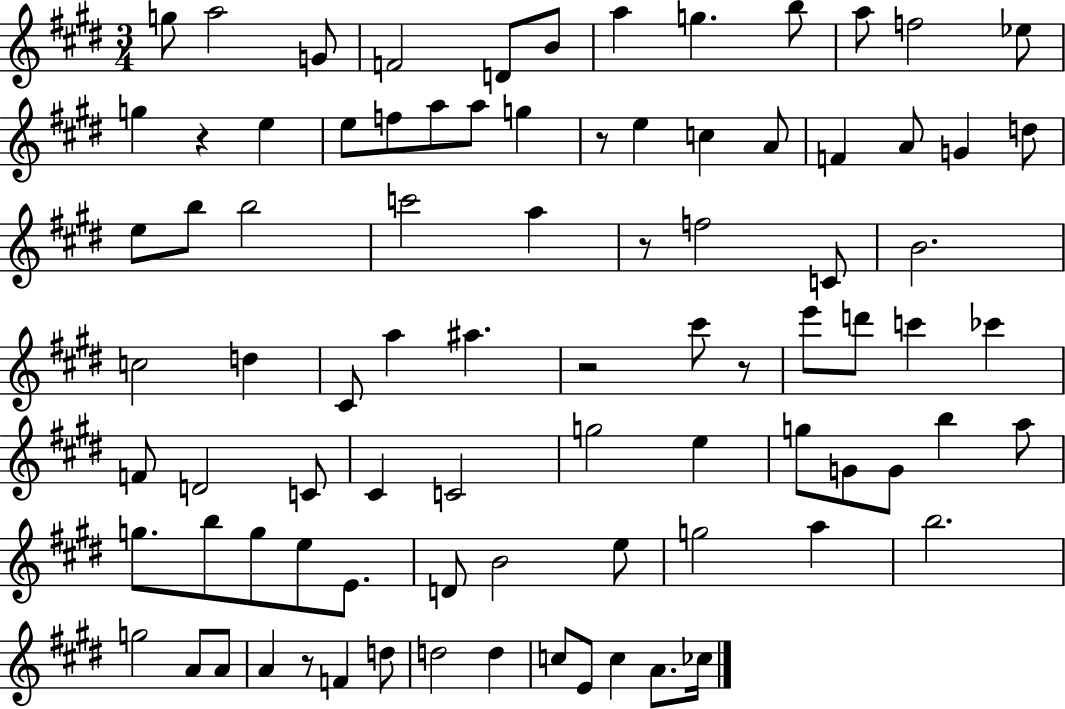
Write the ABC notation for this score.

X:1
T:
M:3/4
L:1/8
K:E
=g a4 =G | =F4 =D B | a2 =g3 b | a =f4 _e |
=g2 z2 e2 | e =f a a =g2 | z e2 =c2 A | =F2 A =G2 =d |
e b b4 | =c'4 a2 | z =f4 =C | B6 |
=c4 =d2 | C a2 ^a3 | z4 c' z | e' =d' =c'2 _c'2 |
=F =D4 =C | C2 =C4 | =g4 e2 | =g =G =G b2 a |
=g3/2 b =g e E3/2 | =D B4 e | =g4 a2 | b6 |
=g4 A A | A2 z =F2 =d | =d4 =d2 | =c E =c2 A3/2 _c/2 |]